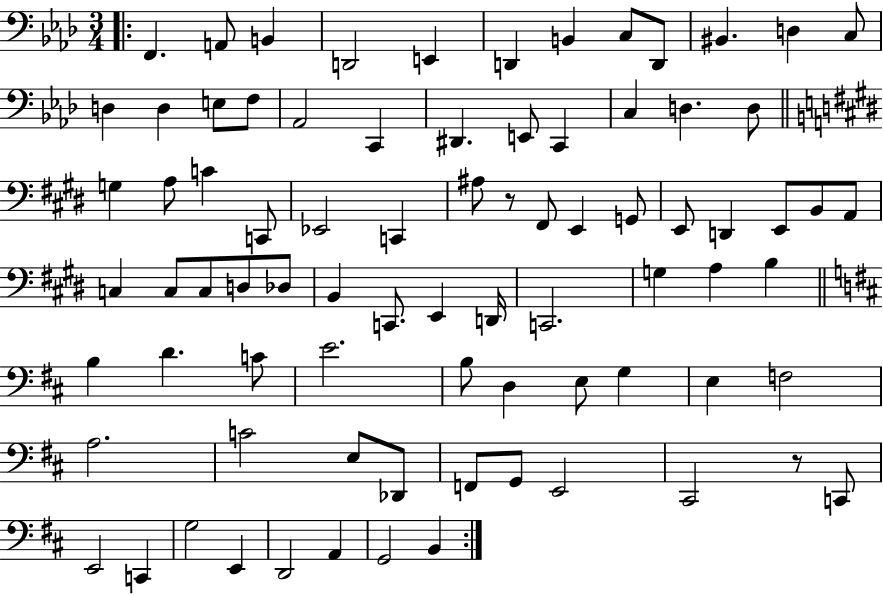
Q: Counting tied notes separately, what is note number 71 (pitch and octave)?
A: C2